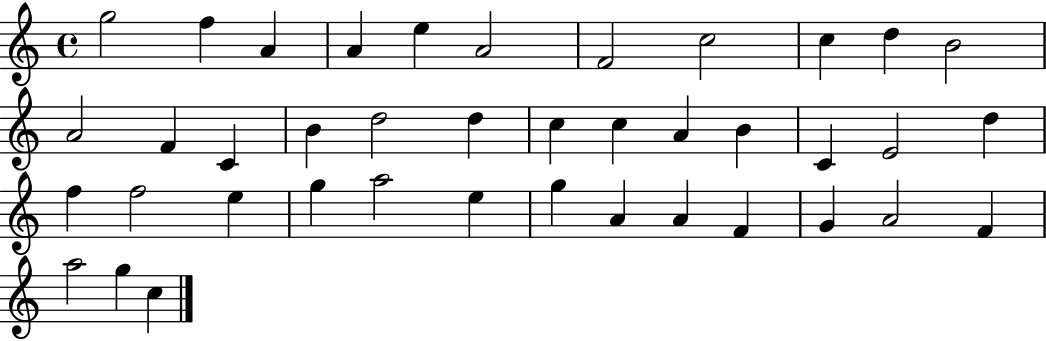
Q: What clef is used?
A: treble